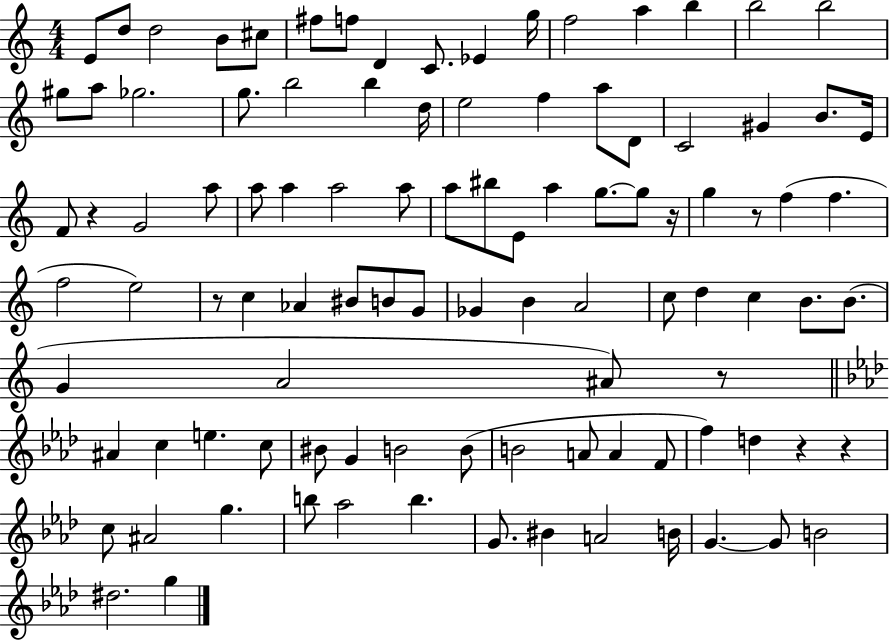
{
  \clef treble
  \numericTimeSignature
  \time 4/4
  \key c \major
  e'8 d''8 d''2 b'8 cis''8 | fis''8 f''8 d'4 c'8. ees'4 g''16 | f''2 a''4 b''4 | b''2 b''2 | \break gis''8 a''8 ges''2. | g''8. b''2 b''4 d''16 | e''2 f''4 a''8 d'8 | c'2 gis'4 b'8. e'16 | \break f'8 r4 g'2 a''8 | a''8 a''4 a''2 a''8 | a''8 bis''8 e'8 a''4 g''8.~ g''8 r16 | g''4 r8 f''4( f''4. | \break f''2 e''2) | r8 c''4 aes'4 bis'8 b'8 g'8 | ges'4 b'4 a'2 | c''8 d''4 c''4 b'8. b'8.( | \break g'4 a'2 ais'8) r8 | \bar "||" \break \key aes \major ais'4 c''4 e''4. c''8 | bis'8 g'4 b'2 b'8( | b'2 a'8 a'4 f'8 | f''4) d''4 r4 r4 | \break c''8 ais'2 g''4. | b''8 aes''2 b''4. | g'8. bis'4 a'2 b'16 | g'4.~ g'8 b'2 | \break dis''2. g''4 | \bar "|."
}